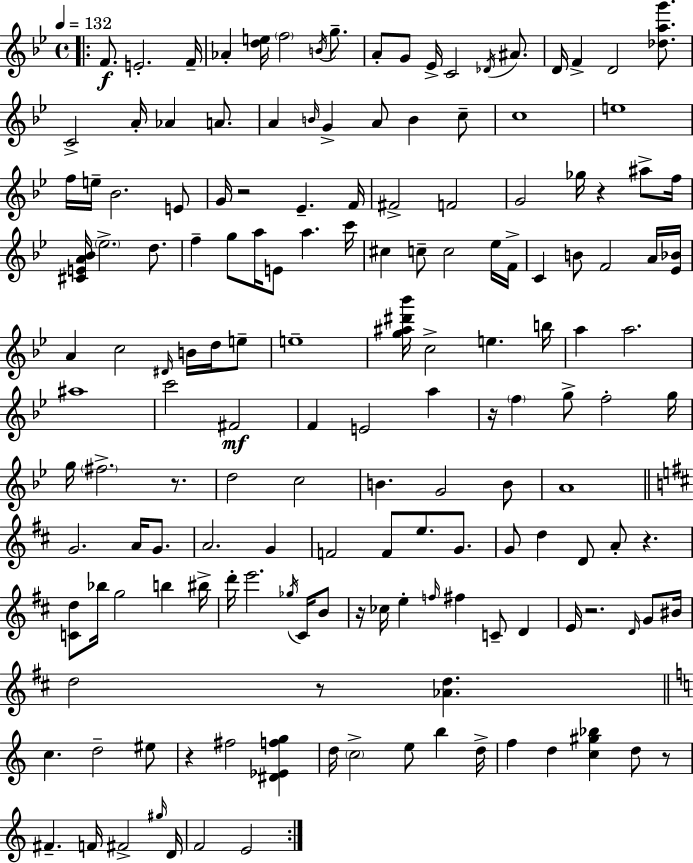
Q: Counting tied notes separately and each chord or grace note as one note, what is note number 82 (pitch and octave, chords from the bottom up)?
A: F5